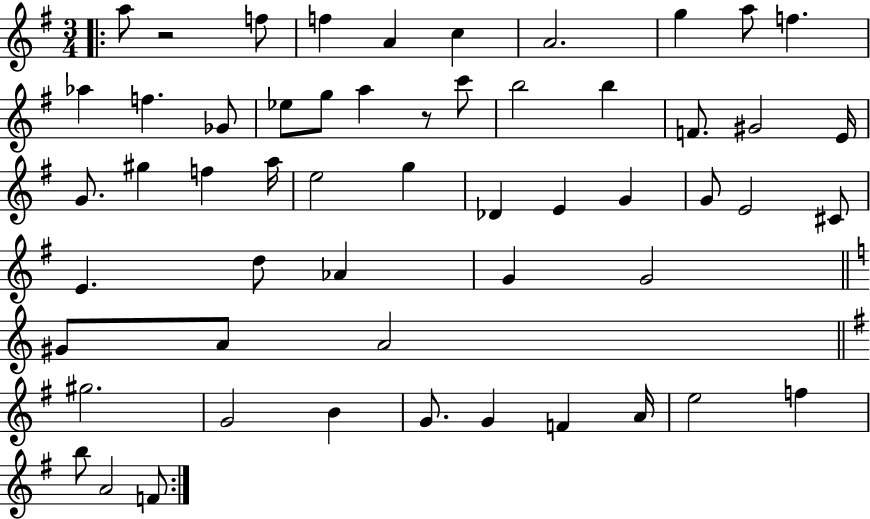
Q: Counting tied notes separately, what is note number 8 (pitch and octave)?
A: A5